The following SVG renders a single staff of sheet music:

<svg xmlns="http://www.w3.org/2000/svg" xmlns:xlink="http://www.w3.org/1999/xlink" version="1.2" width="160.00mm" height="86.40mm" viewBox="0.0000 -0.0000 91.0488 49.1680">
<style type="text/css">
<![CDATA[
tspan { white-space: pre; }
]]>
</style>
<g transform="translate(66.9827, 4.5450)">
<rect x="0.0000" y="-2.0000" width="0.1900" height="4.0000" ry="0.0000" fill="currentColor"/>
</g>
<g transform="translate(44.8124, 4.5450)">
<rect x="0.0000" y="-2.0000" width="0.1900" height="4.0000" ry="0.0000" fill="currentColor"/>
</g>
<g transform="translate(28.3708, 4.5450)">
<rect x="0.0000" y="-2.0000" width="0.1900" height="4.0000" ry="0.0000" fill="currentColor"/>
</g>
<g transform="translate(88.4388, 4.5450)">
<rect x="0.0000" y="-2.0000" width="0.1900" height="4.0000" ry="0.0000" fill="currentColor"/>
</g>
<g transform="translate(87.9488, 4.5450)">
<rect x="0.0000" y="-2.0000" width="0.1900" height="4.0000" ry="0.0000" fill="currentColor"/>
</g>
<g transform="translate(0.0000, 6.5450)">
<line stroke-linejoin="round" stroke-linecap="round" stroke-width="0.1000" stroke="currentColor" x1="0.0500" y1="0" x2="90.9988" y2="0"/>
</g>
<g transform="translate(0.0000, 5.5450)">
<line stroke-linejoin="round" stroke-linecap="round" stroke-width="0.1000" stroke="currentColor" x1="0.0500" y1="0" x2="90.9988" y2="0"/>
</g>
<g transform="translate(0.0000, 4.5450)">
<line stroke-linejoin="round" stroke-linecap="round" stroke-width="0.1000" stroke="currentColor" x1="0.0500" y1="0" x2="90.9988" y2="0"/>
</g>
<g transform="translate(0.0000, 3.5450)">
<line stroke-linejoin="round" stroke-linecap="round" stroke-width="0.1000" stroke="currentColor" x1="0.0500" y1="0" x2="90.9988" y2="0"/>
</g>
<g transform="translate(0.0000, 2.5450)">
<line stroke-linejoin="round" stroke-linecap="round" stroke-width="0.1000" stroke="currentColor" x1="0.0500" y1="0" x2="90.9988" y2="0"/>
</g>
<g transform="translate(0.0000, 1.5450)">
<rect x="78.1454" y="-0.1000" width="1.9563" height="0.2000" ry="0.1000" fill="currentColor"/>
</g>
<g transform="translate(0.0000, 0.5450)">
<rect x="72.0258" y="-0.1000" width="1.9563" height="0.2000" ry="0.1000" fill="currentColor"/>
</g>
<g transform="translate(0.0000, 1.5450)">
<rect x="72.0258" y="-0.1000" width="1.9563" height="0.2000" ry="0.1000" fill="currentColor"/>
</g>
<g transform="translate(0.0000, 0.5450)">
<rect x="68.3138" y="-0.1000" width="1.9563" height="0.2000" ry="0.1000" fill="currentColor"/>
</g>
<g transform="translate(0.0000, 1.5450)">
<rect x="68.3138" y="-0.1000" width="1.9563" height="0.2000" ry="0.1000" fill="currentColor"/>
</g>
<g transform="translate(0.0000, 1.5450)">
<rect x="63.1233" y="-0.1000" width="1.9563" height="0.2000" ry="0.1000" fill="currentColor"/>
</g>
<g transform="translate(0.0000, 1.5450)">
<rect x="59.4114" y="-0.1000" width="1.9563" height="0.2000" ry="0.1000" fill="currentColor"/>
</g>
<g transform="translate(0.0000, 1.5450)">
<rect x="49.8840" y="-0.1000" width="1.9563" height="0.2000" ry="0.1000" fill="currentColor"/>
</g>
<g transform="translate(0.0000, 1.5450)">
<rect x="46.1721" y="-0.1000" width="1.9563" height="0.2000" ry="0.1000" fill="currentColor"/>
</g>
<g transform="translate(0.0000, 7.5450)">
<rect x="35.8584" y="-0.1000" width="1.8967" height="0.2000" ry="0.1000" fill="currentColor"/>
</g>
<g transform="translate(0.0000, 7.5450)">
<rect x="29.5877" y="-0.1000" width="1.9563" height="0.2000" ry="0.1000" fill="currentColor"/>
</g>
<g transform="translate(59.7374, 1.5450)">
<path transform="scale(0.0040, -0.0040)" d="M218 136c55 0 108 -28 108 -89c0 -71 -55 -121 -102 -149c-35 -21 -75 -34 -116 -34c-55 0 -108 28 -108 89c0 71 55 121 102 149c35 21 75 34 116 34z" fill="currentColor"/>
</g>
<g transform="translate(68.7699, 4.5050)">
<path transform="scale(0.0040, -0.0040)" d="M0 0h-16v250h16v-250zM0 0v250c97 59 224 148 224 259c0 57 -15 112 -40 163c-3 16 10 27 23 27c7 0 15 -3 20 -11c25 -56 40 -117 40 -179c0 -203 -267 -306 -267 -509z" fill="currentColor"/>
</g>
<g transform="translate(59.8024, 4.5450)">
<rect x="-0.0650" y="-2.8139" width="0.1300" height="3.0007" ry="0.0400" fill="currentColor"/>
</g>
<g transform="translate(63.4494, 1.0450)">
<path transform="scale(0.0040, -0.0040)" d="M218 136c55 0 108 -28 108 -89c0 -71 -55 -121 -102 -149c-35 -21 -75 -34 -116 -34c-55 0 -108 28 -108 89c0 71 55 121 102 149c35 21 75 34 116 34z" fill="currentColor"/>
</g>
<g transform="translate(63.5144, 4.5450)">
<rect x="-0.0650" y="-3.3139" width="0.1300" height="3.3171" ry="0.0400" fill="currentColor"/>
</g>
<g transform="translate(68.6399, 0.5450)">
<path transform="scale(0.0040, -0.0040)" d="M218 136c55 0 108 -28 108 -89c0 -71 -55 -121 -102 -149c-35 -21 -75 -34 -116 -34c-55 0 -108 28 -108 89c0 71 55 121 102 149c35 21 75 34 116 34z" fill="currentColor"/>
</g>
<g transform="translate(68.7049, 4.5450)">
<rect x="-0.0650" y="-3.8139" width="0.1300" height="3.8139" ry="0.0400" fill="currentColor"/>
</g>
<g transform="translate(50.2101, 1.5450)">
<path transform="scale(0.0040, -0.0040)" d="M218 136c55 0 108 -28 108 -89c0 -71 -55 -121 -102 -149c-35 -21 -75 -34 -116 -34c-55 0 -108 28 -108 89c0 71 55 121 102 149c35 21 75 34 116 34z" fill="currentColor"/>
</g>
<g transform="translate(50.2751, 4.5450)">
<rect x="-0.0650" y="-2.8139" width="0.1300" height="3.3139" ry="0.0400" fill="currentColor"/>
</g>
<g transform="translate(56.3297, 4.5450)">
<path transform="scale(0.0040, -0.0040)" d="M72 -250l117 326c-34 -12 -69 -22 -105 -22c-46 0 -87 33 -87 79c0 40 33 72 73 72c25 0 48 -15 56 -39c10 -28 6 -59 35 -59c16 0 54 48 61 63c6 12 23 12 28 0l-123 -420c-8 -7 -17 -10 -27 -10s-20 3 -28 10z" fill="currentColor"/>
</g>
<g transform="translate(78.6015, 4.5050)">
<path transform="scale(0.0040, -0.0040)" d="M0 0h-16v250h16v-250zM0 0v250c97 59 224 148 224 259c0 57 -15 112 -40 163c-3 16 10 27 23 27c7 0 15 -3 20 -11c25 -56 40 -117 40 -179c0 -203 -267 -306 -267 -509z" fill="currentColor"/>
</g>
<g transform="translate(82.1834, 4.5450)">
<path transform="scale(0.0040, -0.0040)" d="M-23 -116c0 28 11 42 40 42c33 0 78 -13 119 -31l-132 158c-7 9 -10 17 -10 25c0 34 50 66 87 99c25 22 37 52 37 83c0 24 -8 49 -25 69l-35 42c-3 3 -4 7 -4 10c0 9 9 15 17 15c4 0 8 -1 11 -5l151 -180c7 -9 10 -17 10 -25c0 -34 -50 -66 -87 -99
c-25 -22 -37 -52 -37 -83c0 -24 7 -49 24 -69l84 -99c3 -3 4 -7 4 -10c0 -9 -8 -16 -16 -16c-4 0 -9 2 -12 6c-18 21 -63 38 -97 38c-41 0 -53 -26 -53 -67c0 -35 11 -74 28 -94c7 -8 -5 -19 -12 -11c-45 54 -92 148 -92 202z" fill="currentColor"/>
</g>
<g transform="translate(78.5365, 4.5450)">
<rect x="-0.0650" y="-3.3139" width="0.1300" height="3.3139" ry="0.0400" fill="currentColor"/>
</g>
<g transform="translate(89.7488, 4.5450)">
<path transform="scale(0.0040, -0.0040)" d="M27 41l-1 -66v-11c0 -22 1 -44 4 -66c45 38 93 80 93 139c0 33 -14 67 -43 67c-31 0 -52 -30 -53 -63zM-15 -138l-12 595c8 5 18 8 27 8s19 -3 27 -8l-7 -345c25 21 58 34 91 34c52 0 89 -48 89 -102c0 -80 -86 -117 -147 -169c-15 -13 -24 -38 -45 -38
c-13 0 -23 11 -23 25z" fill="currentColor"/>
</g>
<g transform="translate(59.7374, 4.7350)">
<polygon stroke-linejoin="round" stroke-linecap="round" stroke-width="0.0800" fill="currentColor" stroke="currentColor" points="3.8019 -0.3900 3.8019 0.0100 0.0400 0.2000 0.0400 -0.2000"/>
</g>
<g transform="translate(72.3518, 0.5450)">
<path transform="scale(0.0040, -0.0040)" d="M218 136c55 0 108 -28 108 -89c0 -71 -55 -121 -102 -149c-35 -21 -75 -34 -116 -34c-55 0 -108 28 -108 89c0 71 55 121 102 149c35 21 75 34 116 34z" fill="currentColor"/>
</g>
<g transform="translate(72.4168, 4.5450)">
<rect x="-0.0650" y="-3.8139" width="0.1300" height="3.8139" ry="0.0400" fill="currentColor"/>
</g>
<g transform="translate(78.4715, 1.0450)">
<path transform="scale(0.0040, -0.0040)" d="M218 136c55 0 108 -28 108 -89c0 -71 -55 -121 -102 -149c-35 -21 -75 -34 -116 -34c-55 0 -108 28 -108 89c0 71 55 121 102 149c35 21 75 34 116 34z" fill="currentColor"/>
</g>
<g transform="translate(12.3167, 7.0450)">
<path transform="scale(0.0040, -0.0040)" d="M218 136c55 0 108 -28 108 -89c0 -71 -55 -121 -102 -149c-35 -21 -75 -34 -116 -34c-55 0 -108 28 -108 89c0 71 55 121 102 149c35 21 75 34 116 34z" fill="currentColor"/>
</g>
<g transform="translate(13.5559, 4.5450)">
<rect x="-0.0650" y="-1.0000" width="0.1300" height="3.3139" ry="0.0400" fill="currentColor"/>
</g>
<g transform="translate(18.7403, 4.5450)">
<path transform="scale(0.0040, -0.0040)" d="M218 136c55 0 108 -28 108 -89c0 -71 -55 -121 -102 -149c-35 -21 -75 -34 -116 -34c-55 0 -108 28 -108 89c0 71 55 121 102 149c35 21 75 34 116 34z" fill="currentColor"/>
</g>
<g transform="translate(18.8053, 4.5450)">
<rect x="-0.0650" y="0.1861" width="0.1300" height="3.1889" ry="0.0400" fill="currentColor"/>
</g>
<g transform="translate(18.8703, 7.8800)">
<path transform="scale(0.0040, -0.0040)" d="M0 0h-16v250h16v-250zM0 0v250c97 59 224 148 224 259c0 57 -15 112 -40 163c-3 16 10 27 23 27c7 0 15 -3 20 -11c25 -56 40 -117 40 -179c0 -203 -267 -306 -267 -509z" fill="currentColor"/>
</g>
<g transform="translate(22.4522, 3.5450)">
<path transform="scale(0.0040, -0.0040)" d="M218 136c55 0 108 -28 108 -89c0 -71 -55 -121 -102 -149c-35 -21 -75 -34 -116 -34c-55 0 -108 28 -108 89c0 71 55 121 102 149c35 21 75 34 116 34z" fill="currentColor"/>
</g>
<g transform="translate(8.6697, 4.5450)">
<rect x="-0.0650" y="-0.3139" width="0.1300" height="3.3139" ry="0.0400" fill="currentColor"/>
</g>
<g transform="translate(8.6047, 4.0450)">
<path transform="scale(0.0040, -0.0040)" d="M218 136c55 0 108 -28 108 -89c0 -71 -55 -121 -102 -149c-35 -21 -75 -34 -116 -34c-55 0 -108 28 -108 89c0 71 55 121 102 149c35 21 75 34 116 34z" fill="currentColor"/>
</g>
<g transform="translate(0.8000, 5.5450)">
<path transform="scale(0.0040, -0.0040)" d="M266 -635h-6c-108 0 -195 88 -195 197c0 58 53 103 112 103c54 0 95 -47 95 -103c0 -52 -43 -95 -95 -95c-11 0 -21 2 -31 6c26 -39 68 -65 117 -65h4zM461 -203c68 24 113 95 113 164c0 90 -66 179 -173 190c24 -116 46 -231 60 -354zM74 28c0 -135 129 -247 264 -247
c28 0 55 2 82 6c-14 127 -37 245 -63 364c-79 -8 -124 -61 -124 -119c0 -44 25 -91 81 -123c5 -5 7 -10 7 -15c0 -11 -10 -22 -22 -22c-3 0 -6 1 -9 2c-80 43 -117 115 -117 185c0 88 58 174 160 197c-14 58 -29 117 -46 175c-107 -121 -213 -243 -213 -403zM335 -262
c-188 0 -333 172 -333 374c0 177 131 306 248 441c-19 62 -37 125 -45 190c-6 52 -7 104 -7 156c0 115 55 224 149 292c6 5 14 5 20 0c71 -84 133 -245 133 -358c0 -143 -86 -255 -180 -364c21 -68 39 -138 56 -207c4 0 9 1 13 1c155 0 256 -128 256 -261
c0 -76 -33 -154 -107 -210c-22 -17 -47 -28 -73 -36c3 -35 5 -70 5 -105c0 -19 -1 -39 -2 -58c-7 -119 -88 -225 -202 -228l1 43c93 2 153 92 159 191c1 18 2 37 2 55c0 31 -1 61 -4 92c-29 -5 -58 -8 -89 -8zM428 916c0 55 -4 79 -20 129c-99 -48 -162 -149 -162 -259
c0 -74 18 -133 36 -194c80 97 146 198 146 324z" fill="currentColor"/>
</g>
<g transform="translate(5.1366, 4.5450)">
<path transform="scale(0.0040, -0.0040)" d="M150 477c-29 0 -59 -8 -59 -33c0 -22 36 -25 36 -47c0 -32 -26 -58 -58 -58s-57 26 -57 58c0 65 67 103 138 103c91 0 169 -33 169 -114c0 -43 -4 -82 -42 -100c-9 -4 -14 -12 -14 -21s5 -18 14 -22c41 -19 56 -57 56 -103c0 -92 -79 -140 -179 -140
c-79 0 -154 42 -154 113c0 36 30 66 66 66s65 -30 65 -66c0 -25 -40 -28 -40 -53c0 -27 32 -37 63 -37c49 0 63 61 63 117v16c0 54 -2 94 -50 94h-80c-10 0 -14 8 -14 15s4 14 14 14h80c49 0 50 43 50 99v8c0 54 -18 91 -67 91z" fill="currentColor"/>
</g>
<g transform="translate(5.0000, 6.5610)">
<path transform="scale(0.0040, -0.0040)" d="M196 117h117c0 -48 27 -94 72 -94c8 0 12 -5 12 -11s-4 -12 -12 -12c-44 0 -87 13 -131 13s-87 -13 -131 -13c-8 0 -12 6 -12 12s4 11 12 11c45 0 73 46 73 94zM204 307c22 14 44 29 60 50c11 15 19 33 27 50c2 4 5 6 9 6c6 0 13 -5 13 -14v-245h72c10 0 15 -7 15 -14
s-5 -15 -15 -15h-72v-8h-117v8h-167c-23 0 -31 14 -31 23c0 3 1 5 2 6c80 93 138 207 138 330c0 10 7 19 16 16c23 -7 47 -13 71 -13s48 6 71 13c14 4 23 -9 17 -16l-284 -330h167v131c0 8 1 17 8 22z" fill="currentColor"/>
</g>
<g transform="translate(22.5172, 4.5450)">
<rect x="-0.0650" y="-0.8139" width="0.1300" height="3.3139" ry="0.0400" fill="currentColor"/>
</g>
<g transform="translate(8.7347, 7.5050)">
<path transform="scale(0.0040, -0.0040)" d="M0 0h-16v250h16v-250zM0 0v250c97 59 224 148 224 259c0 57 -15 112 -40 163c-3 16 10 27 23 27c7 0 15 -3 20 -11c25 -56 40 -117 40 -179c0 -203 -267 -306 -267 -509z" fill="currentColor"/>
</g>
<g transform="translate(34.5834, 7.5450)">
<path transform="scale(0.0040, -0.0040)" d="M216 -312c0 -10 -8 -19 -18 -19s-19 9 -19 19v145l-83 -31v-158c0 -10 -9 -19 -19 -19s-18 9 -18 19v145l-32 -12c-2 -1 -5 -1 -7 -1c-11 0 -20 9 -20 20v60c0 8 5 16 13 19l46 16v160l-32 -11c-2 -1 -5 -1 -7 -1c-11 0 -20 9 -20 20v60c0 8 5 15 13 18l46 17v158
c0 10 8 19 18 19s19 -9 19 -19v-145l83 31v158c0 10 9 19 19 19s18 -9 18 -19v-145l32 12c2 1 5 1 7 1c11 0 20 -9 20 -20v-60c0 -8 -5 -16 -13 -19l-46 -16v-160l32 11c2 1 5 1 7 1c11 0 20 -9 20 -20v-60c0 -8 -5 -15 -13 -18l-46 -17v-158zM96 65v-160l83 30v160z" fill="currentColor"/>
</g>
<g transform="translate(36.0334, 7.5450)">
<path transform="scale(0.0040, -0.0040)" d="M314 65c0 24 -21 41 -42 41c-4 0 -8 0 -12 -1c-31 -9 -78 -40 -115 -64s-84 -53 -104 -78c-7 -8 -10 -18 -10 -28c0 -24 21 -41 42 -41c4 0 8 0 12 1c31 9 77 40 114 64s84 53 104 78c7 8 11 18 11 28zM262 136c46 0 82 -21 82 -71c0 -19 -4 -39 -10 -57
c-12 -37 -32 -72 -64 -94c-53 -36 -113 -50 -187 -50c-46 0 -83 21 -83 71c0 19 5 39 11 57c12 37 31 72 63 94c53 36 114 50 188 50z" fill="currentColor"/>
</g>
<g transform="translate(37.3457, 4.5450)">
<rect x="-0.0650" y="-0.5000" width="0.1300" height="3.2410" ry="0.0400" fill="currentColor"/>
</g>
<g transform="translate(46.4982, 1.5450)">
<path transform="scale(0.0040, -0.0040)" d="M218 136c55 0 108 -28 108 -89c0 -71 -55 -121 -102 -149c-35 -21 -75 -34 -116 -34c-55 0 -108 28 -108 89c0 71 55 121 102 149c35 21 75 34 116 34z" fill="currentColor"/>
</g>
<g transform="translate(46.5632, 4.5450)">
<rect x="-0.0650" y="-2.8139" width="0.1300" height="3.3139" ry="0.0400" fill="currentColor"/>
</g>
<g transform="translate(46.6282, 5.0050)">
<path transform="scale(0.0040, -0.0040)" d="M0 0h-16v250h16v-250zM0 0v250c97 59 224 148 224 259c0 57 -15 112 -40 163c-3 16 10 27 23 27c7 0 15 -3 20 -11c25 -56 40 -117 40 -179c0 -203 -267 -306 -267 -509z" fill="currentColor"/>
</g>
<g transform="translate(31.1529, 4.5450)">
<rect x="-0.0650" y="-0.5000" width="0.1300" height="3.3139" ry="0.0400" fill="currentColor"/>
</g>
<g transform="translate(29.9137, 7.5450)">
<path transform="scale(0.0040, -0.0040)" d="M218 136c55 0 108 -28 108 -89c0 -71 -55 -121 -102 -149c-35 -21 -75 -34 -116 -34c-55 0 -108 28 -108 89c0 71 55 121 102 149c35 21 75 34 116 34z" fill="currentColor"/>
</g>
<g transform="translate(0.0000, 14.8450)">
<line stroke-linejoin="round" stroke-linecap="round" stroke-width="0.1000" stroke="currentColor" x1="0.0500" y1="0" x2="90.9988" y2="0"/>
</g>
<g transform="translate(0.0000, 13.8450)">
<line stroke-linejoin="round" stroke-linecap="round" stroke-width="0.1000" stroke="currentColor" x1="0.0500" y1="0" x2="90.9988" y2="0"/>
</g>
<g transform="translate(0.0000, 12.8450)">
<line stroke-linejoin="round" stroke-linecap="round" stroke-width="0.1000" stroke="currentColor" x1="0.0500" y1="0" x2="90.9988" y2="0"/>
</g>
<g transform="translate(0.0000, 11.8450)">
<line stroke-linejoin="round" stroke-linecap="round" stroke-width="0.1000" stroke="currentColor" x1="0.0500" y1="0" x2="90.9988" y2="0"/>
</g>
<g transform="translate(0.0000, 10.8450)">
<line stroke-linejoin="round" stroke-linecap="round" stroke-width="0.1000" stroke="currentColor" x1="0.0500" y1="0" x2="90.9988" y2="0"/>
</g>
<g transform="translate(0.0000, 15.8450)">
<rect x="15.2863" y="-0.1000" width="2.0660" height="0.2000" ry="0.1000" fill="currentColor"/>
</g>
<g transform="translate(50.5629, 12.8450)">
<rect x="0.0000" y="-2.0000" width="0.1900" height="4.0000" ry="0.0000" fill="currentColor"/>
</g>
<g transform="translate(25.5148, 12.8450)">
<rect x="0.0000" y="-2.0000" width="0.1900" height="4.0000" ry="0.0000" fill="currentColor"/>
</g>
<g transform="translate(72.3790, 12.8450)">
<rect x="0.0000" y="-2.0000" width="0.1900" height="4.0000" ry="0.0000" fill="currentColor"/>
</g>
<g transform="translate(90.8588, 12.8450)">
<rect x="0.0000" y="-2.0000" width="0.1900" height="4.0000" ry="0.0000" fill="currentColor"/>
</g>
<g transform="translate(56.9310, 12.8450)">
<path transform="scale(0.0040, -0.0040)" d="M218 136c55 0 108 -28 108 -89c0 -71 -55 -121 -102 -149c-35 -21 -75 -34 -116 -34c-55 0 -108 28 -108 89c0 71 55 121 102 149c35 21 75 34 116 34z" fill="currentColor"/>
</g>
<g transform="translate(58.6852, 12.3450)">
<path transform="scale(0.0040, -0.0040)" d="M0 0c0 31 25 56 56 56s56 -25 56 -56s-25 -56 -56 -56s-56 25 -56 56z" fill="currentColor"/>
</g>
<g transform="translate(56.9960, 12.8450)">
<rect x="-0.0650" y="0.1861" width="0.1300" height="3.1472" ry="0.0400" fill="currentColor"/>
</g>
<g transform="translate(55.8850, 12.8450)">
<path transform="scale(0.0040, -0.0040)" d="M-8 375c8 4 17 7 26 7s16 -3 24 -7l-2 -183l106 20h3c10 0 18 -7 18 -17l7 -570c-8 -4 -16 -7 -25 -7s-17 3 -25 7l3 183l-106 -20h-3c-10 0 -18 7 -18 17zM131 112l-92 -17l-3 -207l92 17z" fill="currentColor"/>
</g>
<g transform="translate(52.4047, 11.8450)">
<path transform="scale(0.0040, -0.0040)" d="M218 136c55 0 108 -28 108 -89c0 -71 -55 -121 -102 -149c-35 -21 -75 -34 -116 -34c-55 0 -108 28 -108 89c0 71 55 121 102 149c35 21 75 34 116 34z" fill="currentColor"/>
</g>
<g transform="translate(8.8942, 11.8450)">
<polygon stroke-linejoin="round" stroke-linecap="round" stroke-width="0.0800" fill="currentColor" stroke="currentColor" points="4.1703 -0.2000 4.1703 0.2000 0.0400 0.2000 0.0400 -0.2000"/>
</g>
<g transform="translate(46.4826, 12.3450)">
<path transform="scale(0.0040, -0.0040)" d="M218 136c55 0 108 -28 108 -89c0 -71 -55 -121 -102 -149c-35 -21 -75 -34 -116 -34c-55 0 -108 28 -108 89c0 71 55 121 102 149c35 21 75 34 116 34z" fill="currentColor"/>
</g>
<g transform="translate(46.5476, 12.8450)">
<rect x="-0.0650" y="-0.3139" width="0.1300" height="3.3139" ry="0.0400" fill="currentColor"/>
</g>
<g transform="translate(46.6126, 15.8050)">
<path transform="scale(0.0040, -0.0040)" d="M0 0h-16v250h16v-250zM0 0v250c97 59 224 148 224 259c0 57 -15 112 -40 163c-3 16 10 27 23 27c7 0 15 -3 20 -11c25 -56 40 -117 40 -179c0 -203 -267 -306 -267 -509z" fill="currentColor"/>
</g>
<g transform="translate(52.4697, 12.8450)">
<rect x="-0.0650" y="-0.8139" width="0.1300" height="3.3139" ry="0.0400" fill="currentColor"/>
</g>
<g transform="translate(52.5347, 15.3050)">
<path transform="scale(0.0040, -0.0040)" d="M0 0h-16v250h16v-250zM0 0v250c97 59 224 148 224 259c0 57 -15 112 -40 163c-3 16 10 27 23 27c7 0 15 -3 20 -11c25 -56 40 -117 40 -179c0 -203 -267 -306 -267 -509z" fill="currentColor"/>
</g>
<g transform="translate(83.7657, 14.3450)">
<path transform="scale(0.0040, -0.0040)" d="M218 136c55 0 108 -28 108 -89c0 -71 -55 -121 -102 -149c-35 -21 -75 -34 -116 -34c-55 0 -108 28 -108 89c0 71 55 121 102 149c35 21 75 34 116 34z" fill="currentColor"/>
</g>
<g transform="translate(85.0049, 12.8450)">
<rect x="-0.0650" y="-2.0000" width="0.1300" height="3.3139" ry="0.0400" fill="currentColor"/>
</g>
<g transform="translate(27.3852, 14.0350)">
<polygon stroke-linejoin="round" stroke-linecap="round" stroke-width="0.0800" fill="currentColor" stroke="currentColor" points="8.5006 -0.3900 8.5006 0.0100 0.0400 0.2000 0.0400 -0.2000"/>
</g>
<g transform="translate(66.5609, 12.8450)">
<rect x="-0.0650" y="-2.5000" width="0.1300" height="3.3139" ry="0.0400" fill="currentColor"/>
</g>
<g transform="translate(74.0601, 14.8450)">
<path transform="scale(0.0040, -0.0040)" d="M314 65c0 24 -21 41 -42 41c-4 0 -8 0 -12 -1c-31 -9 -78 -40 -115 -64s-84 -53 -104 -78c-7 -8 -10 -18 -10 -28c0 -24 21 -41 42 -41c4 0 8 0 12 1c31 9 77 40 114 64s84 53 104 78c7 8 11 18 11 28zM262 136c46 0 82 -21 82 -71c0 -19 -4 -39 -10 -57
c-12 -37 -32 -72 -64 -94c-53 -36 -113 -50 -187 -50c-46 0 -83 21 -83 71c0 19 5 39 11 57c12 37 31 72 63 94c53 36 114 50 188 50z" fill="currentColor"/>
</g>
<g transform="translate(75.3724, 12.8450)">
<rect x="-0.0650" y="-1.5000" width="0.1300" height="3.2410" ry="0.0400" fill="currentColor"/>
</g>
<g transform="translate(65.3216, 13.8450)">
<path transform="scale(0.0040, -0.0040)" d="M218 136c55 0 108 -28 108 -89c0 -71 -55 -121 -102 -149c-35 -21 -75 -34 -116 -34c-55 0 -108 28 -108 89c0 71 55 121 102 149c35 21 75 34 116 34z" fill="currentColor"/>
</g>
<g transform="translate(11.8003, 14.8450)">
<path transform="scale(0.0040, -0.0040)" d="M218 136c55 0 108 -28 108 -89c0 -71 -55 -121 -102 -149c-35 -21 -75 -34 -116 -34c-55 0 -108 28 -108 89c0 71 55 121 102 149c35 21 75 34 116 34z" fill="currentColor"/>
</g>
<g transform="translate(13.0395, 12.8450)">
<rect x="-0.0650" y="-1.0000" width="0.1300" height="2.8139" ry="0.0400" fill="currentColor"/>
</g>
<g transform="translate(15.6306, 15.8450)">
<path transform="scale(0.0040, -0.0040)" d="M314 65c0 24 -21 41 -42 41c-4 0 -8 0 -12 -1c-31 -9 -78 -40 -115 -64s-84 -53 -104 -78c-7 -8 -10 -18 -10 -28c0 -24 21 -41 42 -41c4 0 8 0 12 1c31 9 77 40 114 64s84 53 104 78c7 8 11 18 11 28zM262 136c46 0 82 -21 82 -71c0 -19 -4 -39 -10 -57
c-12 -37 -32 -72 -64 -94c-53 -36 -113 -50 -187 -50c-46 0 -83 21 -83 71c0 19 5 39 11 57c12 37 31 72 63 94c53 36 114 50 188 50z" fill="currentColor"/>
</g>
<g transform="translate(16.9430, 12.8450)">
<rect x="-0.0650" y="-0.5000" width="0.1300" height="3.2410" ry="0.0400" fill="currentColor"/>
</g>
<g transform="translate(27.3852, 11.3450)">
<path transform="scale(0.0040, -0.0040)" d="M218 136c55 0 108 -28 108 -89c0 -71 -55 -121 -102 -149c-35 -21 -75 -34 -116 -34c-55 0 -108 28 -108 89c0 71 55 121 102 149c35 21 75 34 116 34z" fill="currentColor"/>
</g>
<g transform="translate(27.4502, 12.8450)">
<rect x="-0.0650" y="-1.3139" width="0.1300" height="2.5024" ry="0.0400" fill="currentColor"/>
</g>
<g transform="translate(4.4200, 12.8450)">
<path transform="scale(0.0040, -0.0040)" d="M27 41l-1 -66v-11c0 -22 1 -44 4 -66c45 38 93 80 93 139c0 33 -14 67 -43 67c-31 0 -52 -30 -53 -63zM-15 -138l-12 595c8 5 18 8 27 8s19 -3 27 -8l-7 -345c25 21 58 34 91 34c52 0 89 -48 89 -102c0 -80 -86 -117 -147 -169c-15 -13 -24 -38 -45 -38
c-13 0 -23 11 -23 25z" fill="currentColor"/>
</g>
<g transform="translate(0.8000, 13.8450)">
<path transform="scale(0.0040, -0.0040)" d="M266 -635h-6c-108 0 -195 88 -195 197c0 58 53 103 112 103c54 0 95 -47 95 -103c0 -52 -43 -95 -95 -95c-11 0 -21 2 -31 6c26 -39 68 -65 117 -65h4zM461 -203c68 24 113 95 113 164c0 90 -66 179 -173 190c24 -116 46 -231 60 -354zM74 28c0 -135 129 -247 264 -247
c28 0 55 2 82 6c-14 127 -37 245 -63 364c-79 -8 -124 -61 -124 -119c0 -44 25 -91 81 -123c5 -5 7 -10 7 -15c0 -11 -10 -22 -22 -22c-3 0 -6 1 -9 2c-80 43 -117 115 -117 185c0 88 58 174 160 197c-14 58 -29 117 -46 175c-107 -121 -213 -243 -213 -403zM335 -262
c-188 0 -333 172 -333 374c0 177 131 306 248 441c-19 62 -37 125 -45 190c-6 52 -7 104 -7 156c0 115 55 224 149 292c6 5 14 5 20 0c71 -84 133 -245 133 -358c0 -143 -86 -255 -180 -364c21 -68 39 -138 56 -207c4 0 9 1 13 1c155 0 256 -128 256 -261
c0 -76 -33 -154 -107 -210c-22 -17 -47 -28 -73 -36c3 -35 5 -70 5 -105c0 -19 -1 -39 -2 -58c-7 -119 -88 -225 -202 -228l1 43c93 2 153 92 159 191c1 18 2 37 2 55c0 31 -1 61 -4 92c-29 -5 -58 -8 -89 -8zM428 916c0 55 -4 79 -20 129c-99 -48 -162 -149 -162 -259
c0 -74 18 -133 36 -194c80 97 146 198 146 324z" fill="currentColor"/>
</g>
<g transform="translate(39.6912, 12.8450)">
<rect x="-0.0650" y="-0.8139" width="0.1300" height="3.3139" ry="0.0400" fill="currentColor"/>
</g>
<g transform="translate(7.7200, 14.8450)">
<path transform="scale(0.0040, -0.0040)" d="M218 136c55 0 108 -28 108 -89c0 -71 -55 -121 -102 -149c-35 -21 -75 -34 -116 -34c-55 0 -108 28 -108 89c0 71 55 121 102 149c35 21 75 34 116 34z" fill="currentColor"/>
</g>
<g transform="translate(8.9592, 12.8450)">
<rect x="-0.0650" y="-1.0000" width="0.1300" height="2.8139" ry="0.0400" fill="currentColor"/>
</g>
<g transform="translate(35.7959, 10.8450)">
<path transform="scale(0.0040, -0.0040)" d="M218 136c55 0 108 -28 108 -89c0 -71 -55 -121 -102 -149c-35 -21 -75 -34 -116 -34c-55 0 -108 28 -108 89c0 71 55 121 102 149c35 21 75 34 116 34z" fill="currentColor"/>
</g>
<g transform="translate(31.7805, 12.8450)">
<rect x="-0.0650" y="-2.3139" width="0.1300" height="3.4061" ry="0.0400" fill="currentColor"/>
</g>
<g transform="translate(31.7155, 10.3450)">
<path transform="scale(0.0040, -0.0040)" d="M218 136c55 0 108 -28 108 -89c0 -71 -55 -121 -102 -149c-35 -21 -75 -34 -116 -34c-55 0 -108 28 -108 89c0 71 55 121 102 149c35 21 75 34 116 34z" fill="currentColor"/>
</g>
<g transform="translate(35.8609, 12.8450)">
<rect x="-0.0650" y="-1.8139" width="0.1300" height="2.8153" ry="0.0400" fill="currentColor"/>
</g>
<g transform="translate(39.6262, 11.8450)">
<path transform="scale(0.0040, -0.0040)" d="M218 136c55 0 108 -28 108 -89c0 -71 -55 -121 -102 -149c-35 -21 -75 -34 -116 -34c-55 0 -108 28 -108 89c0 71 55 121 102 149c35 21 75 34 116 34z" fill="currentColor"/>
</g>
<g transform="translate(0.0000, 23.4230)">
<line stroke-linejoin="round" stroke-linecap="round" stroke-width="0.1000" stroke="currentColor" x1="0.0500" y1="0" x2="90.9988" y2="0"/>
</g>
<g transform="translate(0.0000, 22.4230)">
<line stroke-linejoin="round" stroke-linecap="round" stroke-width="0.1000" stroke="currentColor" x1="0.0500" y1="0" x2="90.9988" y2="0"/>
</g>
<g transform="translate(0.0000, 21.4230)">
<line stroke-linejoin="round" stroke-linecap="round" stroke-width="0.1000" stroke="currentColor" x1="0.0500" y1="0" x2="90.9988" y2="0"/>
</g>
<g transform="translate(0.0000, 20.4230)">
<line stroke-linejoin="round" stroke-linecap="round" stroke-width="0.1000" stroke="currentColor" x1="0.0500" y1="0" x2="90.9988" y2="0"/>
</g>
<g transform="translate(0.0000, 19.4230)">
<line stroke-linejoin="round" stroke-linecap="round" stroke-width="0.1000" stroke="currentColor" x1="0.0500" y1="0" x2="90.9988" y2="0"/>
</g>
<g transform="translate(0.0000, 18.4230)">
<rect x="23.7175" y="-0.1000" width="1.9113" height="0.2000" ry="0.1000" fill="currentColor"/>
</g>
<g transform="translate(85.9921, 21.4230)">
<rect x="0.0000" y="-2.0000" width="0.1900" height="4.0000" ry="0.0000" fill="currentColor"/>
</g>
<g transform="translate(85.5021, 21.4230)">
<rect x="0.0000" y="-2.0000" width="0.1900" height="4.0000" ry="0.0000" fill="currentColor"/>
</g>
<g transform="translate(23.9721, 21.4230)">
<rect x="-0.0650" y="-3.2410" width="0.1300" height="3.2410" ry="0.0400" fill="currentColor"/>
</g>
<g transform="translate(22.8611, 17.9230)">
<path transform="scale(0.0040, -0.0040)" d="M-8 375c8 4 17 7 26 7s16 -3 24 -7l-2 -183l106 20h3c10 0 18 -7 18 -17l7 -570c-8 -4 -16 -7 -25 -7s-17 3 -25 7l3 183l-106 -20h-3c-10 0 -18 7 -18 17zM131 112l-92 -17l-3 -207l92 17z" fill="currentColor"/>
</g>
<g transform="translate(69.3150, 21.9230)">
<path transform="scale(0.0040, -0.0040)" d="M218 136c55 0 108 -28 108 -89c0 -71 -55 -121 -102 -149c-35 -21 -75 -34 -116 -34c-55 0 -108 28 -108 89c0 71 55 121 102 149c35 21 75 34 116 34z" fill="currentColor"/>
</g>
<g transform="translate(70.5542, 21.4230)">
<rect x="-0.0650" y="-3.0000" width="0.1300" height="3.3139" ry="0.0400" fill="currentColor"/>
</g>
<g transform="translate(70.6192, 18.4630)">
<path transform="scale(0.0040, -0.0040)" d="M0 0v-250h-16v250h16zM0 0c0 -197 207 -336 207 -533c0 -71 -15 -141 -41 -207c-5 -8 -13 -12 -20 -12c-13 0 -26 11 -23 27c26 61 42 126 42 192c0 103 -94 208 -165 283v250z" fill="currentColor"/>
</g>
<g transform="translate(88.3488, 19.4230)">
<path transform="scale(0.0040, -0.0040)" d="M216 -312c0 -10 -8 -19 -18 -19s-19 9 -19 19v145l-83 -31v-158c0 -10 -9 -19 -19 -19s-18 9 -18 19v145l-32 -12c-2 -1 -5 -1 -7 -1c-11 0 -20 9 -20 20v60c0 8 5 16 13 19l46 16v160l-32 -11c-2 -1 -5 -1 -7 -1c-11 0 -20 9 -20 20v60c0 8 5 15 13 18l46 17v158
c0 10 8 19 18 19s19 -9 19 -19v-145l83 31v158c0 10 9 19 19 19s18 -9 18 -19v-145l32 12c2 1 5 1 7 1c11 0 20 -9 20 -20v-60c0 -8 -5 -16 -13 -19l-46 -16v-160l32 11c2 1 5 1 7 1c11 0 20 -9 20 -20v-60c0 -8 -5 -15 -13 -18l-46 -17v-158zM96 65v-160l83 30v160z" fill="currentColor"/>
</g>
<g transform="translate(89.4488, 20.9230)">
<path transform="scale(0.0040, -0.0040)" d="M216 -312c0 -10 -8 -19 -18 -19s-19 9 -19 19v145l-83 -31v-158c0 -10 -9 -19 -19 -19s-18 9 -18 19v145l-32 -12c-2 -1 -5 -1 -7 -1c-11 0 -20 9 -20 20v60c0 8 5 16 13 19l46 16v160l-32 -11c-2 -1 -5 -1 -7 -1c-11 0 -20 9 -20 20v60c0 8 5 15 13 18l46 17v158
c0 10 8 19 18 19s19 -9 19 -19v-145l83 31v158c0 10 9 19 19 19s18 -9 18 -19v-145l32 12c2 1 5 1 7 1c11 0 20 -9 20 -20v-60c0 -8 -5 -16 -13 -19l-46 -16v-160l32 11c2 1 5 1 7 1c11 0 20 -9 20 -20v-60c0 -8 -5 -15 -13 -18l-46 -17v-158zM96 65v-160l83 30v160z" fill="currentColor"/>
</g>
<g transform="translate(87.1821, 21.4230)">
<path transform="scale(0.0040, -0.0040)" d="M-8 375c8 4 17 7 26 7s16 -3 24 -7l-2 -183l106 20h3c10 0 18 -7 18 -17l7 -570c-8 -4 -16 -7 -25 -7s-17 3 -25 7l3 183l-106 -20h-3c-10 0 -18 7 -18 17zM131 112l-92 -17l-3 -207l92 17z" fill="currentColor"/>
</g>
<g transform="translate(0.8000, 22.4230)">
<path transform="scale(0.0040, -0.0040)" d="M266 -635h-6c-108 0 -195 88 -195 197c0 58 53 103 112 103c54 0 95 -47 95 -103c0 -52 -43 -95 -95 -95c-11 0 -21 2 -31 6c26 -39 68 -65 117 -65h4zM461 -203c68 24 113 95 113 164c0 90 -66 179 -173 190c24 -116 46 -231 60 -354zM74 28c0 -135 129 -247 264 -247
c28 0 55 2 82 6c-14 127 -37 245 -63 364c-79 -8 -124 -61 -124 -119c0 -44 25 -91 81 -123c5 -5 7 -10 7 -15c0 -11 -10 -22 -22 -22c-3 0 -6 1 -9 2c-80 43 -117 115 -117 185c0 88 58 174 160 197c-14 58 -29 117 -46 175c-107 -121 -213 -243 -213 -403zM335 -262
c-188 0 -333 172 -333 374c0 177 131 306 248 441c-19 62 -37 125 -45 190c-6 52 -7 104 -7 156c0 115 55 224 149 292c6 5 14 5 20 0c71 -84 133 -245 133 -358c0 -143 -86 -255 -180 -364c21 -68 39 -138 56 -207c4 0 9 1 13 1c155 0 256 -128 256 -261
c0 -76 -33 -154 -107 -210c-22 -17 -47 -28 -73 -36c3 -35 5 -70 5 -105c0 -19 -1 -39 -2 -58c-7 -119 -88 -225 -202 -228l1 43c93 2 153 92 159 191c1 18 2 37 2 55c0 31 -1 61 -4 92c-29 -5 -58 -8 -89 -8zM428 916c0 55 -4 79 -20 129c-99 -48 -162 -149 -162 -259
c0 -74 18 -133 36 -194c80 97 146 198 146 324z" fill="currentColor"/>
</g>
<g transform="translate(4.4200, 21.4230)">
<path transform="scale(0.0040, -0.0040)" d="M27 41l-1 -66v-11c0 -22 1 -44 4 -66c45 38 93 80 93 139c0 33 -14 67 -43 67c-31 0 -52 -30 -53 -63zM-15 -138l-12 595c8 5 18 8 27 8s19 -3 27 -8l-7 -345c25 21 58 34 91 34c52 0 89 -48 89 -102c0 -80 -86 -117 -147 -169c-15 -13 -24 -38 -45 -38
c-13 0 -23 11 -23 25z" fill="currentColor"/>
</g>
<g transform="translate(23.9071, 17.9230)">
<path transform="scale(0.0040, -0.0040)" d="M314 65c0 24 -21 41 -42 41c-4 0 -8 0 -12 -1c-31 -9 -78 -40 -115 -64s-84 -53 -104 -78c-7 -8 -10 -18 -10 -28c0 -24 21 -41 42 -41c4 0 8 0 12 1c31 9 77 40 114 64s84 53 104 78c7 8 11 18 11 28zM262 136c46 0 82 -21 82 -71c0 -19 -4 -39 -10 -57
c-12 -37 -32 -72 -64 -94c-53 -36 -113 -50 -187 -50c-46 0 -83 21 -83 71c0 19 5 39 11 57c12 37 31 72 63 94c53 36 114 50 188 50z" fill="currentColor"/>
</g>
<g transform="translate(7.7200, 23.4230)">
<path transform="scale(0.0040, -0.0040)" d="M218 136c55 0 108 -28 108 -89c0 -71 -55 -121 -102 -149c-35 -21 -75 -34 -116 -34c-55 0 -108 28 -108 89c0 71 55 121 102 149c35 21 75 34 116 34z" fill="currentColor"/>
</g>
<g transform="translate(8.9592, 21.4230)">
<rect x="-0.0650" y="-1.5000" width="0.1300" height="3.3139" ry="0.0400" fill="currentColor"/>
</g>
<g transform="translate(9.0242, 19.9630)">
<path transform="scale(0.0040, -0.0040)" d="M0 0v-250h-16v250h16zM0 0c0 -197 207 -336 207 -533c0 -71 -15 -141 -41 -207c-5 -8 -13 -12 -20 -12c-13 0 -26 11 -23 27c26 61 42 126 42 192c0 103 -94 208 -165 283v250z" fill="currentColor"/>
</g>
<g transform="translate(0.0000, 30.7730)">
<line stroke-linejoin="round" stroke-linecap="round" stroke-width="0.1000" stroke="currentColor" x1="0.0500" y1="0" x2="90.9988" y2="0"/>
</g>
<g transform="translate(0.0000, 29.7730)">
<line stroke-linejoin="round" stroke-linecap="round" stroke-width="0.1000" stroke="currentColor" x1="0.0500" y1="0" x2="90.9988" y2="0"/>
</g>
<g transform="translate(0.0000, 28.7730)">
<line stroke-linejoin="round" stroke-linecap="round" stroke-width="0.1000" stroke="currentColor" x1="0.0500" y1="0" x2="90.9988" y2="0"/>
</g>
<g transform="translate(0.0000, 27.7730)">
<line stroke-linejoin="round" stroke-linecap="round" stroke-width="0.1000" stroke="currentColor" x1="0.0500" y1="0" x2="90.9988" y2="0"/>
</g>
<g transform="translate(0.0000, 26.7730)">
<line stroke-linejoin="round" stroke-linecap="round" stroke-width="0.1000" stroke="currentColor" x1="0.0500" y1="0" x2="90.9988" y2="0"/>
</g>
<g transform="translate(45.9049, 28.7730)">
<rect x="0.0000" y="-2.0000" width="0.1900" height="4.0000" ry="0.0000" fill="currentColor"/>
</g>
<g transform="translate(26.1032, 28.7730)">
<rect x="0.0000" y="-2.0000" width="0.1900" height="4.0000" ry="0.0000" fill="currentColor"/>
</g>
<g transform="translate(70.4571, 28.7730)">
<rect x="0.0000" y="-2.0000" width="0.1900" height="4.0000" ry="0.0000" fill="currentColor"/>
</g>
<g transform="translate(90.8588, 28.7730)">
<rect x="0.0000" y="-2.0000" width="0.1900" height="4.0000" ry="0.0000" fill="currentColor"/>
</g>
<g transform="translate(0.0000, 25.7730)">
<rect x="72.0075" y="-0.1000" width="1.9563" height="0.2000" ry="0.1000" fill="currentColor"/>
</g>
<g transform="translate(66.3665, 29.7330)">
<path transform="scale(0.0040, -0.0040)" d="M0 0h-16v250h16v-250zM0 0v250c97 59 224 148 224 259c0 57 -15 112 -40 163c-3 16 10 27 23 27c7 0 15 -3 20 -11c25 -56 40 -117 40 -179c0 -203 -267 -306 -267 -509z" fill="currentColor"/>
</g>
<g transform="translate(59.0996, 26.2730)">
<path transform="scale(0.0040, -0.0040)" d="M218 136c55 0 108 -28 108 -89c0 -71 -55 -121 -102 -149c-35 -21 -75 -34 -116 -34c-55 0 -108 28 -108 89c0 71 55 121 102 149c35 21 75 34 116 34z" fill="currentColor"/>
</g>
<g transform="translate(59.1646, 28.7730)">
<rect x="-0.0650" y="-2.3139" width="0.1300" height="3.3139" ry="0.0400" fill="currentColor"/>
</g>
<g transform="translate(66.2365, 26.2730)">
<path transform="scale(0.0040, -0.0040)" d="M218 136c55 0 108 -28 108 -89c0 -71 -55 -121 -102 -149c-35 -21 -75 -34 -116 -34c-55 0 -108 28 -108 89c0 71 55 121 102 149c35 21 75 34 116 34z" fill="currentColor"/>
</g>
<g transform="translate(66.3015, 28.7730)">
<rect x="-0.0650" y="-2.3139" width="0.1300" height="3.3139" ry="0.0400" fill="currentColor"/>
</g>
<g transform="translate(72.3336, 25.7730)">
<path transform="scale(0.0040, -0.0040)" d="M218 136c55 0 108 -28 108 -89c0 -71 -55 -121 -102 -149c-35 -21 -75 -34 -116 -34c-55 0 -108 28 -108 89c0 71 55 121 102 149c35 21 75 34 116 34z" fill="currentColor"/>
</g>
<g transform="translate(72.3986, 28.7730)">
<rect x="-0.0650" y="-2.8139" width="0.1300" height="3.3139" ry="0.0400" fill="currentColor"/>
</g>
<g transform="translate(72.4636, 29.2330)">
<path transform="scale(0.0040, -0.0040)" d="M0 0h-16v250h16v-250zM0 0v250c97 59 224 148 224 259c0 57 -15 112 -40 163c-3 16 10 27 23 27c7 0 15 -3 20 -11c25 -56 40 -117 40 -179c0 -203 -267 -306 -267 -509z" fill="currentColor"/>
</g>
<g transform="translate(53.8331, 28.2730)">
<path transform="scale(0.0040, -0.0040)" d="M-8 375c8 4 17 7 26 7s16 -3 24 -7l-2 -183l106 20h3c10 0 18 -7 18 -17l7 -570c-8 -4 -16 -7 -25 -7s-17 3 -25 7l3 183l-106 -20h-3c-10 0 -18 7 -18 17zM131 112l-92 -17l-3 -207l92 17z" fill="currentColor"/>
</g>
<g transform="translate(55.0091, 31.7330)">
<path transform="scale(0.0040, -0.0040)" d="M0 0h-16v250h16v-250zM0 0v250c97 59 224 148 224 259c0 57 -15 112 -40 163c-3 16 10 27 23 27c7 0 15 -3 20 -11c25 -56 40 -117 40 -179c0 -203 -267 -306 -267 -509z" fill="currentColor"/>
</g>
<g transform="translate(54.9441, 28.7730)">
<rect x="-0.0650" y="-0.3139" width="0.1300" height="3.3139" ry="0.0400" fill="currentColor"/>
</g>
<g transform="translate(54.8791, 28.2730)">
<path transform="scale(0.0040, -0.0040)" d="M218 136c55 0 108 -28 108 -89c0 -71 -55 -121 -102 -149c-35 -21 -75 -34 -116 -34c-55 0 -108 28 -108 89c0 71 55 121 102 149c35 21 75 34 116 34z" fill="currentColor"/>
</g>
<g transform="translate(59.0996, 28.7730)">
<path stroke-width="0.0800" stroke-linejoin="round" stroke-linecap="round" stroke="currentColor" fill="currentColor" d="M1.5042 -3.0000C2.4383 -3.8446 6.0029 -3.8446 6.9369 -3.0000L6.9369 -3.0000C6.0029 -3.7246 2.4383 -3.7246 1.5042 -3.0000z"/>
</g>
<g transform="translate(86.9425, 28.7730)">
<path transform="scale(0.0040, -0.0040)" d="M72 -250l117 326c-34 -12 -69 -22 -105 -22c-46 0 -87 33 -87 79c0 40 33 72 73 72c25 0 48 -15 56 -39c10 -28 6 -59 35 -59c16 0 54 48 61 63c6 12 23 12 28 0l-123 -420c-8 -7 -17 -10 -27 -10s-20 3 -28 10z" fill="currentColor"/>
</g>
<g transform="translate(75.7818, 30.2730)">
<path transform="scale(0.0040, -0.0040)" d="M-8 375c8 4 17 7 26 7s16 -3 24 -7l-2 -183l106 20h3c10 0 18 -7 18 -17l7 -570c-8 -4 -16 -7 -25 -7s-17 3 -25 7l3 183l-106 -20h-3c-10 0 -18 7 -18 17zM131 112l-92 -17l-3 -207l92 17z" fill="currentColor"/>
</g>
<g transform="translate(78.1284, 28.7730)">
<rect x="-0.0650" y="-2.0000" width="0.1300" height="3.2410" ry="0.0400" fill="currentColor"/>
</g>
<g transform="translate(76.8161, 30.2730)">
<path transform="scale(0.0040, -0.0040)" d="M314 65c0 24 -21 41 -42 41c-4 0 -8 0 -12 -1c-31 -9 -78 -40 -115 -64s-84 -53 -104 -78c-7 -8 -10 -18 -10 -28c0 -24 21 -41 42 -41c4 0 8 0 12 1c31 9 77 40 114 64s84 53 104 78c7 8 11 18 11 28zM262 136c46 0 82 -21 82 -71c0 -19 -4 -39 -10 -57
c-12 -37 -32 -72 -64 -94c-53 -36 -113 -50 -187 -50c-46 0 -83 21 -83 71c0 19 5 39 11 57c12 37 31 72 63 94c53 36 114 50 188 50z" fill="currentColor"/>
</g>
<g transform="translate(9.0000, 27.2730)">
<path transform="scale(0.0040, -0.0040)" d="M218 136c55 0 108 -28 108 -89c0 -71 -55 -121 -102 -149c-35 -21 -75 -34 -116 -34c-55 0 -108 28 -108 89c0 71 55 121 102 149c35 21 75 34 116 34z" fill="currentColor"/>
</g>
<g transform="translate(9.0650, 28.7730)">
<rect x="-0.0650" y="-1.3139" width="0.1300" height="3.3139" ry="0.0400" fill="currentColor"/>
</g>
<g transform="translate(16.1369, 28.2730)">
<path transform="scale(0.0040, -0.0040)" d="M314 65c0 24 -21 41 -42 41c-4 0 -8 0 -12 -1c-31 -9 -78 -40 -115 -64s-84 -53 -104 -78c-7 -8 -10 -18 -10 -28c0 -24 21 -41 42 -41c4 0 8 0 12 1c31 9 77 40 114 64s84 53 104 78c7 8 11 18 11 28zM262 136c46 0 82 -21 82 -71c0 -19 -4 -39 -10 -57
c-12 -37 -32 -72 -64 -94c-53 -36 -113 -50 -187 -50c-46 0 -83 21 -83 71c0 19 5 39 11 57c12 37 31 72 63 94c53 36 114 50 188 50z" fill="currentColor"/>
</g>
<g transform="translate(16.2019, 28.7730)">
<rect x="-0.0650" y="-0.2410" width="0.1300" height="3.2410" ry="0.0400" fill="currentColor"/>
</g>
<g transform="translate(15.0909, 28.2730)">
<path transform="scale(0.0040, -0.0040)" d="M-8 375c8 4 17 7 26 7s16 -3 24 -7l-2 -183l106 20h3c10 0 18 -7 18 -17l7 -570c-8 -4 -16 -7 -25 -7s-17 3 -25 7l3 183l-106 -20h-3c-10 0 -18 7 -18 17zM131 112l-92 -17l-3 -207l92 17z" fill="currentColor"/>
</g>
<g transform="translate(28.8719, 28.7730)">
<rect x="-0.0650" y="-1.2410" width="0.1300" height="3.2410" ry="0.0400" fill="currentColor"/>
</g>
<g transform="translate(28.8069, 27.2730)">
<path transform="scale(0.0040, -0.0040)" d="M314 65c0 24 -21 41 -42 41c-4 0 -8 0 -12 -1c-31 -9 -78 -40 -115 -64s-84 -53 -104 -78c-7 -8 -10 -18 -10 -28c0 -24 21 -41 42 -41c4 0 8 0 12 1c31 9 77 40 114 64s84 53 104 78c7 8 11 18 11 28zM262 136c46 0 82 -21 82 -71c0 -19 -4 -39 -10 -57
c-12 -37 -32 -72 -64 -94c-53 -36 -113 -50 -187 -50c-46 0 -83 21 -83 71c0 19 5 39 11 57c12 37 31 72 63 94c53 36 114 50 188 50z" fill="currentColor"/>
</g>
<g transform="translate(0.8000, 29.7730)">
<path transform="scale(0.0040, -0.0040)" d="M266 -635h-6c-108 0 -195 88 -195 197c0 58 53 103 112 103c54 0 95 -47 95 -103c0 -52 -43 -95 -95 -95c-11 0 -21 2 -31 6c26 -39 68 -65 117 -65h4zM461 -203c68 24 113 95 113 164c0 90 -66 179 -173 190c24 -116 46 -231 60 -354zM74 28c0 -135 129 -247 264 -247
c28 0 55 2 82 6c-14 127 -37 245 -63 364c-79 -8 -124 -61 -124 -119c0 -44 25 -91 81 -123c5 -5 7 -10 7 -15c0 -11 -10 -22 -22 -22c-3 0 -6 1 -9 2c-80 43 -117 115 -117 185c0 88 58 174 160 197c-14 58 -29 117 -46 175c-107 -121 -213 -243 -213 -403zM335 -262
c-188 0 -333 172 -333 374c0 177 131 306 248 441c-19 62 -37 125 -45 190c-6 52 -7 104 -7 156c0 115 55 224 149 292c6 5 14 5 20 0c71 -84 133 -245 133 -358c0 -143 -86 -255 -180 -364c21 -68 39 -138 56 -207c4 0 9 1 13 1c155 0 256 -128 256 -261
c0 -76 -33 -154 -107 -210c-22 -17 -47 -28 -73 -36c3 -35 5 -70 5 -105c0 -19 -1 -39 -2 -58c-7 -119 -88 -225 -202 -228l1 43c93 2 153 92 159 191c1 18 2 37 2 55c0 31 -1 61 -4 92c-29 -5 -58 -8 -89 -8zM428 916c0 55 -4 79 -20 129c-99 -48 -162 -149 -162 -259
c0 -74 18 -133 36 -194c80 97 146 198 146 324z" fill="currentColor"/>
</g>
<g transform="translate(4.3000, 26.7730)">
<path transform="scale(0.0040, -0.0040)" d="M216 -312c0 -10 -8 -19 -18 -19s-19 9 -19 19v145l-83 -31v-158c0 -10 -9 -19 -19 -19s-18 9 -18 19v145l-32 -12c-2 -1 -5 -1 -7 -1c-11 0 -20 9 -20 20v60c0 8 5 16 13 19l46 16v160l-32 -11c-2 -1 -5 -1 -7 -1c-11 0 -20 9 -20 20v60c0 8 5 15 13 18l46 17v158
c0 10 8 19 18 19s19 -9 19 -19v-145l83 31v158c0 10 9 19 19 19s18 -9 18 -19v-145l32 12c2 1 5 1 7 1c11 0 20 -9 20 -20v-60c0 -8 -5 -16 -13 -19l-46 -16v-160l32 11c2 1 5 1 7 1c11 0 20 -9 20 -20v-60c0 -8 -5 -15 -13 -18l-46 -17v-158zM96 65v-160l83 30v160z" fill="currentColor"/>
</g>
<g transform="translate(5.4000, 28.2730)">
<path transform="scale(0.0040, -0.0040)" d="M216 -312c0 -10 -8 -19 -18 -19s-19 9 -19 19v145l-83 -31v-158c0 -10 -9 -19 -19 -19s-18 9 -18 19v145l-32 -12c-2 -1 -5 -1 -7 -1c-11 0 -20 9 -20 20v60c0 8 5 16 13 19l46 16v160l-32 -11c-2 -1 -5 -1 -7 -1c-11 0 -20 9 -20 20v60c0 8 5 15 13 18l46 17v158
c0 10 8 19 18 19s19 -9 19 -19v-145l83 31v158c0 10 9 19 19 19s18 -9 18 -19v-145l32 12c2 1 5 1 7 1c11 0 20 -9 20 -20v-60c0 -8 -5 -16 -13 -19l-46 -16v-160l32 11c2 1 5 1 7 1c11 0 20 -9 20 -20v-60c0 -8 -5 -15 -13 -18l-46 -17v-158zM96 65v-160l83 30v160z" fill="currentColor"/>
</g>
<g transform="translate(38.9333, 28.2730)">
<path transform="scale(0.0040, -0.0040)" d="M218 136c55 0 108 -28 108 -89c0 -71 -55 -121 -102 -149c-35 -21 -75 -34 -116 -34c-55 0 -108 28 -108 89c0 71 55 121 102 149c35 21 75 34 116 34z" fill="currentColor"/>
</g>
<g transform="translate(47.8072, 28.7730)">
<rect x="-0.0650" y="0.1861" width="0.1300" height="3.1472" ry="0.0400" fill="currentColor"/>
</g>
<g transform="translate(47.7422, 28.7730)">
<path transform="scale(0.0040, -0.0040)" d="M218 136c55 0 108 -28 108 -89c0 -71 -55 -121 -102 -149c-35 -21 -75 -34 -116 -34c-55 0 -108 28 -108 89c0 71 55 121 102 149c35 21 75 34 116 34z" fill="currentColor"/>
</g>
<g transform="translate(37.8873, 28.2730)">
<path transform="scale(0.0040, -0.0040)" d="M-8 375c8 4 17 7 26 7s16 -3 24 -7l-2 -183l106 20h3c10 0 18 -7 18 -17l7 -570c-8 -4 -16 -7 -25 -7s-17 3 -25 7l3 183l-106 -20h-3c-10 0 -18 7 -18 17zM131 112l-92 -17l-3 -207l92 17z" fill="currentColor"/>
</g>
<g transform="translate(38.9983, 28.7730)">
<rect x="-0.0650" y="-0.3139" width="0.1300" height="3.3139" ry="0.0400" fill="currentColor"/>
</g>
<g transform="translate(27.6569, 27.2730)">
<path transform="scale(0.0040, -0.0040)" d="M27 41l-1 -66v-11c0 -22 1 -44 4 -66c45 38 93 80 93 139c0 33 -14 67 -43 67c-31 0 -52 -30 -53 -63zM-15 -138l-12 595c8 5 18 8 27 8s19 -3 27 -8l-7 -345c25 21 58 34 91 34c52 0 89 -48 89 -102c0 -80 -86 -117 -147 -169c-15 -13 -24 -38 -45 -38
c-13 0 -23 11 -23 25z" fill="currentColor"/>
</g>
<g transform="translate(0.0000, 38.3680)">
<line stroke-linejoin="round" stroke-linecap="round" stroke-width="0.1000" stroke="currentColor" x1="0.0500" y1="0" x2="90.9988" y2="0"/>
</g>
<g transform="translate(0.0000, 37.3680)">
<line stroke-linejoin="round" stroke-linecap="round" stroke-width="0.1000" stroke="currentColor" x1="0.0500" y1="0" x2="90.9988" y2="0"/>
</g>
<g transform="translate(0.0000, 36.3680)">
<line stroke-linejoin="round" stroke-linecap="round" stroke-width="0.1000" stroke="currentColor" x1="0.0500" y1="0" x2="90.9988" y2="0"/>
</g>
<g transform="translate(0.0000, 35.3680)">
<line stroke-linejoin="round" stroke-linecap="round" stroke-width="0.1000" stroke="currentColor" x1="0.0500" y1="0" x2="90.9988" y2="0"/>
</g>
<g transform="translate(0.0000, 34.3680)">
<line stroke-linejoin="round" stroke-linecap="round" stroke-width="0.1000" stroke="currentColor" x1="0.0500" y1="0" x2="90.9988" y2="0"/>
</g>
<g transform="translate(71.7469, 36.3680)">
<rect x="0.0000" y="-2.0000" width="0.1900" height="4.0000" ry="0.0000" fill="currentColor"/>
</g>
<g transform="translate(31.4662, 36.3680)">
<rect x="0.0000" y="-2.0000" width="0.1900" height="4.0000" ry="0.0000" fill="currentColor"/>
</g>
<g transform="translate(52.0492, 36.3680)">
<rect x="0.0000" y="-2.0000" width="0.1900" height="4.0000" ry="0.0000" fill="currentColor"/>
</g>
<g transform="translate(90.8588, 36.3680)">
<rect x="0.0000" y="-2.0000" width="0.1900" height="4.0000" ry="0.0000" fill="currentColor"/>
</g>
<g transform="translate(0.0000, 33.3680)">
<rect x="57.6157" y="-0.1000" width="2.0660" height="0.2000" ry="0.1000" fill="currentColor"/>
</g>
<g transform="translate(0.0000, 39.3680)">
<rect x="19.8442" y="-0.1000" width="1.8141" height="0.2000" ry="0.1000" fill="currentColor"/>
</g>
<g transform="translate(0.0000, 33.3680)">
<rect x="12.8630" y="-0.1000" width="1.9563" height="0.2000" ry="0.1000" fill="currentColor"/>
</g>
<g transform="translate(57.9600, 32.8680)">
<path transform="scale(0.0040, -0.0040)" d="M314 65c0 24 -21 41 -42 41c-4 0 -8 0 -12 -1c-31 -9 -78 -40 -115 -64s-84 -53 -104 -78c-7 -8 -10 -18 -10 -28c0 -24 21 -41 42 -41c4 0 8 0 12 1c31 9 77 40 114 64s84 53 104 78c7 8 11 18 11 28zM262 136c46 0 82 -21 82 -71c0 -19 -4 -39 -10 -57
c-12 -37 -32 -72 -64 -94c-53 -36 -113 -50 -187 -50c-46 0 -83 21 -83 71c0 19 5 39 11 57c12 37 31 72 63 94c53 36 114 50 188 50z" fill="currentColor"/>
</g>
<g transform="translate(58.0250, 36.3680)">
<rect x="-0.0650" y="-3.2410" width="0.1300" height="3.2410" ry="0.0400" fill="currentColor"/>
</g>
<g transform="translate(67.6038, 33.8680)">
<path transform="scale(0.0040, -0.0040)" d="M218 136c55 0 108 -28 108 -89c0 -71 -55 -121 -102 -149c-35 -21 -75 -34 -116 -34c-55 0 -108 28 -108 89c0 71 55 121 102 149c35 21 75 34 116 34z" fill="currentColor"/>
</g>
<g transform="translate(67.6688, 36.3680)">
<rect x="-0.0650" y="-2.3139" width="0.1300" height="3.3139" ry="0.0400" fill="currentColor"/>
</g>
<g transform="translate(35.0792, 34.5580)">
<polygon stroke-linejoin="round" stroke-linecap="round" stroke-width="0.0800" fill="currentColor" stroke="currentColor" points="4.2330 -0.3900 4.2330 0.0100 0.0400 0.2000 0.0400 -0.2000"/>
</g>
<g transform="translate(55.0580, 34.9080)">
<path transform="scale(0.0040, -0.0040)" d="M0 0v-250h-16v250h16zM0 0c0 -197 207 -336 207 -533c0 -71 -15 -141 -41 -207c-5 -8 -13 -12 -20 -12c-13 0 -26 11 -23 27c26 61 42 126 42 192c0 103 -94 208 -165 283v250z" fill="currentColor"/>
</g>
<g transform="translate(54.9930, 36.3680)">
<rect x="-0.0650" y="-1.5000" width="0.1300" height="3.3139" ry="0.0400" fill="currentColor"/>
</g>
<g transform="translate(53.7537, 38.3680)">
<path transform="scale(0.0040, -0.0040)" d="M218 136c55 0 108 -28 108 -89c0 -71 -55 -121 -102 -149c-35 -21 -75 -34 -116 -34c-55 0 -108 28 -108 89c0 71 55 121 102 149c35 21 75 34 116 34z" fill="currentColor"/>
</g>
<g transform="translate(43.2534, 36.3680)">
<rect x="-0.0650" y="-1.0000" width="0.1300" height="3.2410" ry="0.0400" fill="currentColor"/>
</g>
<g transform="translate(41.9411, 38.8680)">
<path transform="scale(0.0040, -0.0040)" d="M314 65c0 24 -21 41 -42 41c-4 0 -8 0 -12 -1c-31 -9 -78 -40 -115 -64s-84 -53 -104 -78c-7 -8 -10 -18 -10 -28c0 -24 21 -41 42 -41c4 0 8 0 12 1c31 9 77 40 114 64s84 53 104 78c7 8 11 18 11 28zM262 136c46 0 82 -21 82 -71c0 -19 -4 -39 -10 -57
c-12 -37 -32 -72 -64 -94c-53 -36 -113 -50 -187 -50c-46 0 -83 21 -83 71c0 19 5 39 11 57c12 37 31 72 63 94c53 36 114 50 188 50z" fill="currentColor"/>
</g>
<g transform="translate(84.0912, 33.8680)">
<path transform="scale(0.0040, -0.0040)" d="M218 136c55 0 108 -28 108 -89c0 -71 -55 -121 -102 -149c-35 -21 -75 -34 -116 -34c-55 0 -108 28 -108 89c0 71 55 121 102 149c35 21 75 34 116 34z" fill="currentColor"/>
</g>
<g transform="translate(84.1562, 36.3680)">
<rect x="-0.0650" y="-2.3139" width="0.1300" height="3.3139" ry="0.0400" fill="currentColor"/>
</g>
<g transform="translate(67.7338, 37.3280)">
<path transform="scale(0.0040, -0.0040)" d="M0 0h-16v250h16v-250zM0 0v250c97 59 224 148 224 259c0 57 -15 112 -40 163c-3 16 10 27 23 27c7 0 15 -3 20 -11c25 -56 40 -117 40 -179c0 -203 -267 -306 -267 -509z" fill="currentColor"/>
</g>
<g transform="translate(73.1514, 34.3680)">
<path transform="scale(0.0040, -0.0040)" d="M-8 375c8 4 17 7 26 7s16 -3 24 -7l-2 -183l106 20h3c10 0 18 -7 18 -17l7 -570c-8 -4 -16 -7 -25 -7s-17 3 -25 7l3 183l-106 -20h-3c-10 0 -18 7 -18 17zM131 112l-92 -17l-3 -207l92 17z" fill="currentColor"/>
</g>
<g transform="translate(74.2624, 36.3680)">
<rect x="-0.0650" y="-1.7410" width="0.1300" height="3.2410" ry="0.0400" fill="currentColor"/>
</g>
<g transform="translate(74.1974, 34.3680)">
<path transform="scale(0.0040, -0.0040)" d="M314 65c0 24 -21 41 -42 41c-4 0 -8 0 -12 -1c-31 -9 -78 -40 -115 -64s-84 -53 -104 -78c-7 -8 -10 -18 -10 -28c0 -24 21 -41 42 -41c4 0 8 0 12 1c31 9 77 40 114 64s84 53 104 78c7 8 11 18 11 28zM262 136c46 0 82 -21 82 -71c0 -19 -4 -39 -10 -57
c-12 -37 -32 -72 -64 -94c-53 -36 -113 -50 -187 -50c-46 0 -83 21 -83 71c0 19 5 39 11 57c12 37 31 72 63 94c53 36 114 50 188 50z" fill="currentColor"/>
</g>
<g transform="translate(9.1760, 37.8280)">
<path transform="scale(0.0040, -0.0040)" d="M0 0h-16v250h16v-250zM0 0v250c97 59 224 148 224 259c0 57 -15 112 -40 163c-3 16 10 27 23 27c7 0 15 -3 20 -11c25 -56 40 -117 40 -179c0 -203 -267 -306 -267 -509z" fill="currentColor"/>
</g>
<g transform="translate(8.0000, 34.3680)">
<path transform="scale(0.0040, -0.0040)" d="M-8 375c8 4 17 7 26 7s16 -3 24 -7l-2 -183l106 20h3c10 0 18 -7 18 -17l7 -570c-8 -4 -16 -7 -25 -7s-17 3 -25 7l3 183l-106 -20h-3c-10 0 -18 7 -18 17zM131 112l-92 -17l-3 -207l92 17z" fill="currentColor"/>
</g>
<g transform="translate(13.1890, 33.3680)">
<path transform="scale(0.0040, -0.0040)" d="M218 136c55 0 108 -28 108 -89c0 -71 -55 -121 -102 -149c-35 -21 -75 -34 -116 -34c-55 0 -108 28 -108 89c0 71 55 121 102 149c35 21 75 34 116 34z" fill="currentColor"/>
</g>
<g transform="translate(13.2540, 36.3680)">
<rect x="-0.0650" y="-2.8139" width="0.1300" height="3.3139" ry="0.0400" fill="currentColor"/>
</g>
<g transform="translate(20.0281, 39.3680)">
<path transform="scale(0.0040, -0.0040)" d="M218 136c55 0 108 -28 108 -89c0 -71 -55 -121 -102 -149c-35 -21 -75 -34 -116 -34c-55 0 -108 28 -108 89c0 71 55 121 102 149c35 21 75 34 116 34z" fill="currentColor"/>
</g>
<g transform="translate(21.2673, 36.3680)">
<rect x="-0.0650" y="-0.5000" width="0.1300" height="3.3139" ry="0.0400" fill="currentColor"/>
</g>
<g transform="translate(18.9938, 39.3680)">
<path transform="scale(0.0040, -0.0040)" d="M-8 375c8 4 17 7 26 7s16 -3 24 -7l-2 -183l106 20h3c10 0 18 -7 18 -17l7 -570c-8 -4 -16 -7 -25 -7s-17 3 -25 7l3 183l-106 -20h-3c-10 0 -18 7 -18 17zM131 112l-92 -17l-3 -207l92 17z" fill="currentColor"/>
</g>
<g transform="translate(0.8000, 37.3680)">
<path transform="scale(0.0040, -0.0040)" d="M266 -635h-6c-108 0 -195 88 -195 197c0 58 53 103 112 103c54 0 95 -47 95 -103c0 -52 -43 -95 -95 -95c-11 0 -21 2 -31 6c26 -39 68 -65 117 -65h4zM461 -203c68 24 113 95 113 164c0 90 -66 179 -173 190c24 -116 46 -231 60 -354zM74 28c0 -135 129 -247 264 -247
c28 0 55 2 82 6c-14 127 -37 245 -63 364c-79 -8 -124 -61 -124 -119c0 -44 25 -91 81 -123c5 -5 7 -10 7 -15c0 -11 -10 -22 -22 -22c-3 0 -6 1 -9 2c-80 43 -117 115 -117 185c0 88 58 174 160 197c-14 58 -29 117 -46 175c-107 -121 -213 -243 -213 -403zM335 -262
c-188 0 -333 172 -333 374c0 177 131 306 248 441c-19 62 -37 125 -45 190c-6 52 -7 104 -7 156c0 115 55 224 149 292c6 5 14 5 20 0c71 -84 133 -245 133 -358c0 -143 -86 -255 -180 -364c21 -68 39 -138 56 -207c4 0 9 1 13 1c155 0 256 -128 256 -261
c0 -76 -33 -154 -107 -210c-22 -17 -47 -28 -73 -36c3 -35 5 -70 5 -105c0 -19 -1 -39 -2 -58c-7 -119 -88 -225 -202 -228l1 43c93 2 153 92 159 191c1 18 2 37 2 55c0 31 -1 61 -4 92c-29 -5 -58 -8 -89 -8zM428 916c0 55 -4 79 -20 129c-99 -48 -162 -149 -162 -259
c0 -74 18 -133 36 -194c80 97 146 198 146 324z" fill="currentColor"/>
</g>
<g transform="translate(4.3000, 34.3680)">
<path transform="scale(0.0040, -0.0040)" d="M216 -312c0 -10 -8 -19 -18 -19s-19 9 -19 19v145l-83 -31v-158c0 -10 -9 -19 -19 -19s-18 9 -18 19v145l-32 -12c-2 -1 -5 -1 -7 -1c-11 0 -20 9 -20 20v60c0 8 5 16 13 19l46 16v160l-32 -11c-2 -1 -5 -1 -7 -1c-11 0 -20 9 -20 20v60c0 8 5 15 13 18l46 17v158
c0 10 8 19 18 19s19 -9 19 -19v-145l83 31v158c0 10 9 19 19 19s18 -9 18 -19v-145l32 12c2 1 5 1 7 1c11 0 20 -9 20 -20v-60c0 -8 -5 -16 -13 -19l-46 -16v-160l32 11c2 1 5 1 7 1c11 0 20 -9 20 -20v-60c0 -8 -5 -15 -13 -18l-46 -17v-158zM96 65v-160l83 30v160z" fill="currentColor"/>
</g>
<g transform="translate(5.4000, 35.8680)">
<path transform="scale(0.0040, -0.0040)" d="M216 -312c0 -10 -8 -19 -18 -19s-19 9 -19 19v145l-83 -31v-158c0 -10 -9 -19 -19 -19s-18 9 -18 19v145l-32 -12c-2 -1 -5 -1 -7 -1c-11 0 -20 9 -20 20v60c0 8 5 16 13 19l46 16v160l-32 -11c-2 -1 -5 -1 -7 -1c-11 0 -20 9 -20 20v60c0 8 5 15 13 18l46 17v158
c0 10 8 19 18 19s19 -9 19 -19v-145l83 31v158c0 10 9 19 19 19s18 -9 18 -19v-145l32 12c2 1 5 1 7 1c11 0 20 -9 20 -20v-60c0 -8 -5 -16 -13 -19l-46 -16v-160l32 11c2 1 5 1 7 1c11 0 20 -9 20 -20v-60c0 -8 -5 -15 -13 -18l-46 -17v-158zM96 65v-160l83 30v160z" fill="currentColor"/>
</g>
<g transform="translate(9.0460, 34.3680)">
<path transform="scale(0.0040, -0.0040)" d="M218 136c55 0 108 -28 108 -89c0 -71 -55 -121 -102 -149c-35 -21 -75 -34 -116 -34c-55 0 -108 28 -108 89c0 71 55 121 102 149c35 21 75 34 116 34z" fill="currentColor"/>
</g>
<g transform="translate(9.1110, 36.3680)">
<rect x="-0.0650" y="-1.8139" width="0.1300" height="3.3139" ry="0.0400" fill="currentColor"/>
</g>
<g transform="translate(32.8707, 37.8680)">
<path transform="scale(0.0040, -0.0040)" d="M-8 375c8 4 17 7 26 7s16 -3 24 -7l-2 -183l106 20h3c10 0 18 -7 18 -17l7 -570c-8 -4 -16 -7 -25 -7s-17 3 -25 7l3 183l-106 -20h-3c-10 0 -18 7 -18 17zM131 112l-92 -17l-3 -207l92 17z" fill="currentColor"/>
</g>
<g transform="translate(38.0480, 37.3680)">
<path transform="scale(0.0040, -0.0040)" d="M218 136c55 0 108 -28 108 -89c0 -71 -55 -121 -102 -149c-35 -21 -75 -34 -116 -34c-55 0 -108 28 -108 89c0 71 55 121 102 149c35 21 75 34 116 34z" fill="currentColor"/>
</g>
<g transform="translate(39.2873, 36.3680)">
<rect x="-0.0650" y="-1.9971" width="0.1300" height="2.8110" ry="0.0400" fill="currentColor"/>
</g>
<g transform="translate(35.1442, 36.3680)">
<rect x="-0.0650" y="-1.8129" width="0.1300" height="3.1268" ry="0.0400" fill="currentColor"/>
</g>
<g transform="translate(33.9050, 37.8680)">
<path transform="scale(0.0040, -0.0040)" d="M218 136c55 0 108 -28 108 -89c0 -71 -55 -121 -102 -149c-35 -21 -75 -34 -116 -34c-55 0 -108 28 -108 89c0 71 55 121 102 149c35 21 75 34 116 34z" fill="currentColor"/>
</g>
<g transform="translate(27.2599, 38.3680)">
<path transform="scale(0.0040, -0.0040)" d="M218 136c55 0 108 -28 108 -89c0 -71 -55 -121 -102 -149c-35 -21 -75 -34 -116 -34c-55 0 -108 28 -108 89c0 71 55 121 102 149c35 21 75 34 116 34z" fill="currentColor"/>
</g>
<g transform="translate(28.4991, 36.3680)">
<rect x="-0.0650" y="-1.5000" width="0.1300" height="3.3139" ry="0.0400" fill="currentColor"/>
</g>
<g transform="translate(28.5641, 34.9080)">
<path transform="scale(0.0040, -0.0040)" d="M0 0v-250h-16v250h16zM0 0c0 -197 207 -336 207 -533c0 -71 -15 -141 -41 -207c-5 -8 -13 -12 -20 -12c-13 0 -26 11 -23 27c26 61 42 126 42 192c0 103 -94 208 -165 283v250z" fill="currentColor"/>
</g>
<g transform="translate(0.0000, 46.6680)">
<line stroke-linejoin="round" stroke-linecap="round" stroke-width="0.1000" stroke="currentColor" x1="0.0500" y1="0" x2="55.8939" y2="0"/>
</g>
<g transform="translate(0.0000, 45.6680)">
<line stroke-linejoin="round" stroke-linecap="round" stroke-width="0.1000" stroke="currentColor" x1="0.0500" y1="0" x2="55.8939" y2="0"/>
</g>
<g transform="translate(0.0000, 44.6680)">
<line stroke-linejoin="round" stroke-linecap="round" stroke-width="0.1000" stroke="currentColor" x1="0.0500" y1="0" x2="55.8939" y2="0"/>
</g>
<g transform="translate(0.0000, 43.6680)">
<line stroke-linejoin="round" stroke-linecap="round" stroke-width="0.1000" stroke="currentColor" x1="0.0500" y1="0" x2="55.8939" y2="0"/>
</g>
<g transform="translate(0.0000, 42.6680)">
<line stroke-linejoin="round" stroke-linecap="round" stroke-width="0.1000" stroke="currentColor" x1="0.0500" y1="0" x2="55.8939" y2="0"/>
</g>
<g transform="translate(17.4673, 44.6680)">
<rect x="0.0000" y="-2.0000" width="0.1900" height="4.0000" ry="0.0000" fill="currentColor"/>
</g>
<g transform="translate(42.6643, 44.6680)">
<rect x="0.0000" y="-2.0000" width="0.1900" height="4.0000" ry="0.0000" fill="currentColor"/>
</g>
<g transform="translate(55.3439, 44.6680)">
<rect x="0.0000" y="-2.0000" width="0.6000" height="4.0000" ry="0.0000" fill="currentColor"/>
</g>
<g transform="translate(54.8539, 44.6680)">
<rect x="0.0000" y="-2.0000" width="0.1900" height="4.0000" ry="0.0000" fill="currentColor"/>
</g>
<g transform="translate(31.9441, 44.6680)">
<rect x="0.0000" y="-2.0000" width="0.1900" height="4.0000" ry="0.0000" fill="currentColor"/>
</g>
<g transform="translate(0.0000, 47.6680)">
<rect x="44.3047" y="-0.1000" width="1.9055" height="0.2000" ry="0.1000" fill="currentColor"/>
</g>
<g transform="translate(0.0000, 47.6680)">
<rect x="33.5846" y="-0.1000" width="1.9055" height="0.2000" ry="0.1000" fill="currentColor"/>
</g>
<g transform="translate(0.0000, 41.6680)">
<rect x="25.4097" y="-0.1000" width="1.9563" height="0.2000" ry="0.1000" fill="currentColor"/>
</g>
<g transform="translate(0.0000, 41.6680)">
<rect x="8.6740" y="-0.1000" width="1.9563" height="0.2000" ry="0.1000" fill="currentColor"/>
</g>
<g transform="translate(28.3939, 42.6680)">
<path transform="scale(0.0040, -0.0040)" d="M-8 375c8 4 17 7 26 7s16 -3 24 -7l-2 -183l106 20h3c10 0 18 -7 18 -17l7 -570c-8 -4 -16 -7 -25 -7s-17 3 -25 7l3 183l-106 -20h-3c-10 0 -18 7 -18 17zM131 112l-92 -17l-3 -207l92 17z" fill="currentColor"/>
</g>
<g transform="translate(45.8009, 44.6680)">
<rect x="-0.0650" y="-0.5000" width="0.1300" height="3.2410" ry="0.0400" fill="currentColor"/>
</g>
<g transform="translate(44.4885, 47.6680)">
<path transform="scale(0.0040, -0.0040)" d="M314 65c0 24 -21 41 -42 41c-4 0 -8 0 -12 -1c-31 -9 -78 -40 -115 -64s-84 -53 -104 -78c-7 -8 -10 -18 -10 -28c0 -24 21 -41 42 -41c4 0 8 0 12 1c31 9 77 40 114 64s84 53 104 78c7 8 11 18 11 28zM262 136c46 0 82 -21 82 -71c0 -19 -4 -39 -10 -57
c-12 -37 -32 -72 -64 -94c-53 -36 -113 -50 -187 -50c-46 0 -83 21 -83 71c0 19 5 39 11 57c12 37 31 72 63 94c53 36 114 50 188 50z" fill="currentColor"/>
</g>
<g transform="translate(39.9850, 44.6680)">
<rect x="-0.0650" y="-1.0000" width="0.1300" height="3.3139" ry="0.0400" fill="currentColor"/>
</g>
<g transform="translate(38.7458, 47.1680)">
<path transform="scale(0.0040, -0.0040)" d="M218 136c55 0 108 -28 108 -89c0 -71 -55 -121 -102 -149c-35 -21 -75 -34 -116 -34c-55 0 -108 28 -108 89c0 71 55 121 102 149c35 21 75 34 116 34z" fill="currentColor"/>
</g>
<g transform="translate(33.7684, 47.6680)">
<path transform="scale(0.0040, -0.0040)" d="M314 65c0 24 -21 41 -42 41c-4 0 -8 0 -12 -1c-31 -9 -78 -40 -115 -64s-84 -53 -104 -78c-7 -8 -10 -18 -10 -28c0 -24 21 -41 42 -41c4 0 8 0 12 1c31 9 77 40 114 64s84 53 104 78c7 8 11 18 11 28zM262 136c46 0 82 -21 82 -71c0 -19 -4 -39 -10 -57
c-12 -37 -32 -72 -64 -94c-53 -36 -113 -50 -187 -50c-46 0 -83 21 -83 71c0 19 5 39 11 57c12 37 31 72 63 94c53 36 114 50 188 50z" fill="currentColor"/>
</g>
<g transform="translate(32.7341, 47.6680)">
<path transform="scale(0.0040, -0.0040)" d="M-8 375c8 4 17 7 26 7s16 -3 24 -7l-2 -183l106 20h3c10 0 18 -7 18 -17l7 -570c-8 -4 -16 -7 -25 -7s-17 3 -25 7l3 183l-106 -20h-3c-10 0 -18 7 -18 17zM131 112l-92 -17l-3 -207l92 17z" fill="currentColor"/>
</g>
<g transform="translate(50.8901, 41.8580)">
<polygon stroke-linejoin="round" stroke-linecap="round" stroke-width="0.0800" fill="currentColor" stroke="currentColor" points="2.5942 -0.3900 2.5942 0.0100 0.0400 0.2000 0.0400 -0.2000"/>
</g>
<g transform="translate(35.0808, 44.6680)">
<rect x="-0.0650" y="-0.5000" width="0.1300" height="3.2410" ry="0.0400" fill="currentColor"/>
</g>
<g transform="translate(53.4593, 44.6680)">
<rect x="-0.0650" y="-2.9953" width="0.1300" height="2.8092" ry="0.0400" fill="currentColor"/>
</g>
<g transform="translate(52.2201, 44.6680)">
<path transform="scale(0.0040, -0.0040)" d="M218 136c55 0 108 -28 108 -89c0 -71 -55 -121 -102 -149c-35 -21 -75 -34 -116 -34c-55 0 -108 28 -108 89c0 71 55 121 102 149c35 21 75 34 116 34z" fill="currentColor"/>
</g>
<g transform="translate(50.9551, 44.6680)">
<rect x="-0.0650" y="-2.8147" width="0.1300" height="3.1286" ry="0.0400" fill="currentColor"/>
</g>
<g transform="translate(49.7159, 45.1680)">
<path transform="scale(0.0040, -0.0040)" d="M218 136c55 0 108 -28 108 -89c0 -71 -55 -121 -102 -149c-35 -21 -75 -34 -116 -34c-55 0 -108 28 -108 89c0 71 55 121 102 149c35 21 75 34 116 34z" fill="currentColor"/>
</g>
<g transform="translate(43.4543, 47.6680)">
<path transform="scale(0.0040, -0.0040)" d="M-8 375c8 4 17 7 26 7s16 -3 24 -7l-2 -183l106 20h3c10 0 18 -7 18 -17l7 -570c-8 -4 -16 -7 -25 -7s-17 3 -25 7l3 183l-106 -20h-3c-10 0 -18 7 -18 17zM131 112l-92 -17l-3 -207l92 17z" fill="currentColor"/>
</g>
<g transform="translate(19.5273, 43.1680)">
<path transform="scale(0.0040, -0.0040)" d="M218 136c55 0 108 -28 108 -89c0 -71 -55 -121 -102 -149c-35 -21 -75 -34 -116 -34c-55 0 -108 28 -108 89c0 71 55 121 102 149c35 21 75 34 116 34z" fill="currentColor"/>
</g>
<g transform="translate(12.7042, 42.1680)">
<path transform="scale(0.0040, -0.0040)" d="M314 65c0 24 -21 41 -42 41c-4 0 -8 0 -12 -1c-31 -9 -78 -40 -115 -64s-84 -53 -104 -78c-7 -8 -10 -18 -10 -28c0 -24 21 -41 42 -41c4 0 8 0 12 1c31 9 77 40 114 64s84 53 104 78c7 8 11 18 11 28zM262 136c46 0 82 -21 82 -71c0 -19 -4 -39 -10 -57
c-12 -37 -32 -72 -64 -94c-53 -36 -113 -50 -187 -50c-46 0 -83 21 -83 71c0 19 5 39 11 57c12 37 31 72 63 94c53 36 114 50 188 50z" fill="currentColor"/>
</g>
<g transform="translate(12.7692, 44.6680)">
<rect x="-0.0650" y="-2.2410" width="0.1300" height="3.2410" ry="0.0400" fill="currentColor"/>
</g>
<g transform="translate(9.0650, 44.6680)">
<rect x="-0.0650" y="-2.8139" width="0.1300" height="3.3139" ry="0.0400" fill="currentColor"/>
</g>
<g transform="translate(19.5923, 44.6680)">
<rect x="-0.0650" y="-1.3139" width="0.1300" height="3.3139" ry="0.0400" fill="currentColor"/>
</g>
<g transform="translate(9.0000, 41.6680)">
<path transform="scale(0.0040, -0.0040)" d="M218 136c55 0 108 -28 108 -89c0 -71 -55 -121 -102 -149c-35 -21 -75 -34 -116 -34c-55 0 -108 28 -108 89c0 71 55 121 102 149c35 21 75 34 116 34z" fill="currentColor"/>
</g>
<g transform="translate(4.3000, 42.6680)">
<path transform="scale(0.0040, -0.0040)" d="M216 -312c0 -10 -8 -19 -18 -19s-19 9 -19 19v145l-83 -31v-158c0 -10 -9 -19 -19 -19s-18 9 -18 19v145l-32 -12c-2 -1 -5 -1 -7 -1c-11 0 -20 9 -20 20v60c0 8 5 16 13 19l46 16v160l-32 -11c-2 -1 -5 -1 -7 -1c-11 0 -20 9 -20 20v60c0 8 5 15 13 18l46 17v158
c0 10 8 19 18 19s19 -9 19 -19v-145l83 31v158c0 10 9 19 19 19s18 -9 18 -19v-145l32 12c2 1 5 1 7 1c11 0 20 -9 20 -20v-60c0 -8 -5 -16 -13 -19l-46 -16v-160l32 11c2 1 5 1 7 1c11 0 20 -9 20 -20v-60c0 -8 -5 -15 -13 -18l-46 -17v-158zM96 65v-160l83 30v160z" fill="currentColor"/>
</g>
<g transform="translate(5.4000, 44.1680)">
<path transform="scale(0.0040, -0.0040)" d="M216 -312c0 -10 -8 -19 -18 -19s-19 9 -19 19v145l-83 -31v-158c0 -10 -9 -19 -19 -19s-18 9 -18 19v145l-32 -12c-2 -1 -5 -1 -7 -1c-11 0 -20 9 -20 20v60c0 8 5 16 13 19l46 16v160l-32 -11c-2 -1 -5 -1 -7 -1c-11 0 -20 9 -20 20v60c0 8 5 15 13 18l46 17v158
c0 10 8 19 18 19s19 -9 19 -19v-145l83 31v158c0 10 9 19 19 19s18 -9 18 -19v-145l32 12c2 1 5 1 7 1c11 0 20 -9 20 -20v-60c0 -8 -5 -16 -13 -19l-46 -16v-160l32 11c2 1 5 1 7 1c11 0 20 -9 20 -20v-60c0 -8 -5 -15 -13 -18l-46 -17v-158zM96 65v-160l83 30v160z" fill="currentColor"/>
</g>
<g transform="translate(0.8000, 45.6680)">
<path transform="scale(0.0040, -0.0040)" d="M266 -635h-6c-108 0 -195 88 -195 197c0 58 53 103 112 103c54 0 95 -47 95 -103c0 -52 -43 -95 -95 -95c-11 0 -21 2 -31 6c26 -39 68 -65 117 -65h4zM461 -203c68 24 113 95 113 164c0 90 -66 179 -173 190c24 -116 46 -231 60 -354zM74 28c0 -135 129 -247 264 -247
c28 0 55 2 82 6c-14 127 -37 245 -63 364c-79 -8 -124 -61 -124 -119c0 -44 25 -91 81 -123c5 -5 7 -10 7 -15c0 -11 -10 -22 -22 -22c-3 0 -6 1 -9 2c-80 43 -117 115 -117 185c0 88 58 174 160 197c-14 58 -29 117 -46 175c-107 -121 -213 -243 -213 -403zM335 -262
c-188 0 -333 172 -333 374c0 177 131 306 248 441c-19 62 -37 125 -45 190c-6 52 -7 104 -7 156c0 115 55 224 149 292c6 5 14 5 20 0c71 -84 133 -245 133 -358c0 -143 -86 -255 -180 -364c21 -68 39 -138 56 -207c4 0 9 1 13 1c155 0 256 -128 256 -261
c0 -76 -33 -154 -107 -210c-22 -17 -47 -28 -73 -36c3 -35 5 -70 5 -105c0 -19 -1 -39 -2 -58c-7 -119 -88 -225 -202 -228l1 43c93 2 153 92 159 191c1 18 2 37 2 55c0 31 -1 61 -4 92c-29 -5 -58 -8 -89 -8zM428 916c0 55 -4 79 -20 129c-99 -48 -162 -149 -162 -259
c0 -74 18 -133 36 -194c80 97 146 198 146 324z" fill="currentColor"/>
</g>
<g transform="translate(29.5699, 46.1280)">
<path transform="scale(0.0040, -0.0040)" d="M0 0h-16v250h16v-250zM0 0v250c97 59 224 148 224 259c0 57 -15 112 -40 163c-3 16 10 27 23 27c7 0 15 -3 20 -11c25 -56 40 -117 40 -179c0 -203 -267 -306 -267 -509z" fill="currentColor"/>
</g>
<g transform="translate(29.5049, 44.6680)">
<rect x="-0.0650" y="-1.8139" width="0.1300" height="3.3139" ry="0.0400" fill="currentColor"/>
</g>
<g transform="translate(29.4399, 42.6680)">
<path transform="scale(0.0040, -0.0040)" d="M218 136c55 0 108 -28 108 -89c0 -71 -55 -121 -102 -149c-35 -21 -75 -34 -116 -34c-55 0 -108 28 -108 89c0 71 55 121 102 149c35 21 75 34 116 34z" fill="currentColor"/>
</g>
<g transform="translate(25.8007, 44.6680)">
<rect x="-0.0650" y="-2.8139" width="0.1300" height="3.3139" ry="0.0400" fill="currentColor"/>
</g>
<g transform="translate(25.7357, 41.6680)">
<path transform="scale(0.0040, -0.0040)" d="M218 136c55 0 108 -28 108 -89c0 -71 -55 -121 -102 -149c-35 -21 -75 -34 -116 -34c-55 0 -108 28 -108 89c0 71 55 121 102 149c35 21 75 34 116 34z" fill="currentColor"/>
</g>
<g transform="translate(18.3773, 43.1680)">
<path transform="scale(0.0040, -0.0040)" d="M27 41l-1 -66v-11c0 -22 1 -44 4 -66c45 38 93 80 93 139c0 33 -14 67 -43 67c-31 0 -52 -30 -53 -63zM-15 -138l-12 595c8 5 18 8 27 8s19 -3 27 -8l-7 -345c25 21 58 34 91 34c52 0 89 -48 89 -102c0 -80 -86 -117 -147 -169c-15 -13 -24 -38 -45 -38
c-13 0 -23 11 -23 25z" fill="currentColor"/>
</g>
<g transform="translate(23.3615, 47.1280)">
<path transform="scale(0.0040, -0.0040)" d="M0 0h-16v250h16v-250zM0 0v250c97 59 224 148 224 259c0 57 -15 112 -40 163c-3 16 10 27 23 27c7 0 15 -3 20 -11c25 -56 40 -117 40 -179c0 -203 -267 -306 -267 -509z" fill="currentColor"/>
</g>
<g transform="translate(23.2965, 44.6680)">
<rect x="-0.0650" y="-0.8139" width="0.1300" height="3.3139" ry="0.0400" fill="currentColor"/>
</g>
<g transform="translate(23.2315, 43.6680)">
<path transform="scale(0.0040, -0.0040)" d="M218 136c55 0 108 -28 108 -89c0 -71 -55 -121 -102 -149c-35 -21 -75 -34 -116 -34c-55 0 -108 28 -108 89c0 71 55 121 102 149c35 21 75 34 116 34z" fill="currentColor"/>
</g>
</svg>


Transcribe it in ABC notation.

X:1
T:
M:3/4
L:1/8
K:C
c D2 B d2 | C2 ^C4 | a a2 z a b | c' c'2 b z2 ||
K:Dm
E E C4 | e g f d2 c | d =B3 G2 | E4 F2 |
E =b4 A ||
K:D
e2 =c4 | _e4 =c2 | B2 =c g2- g | a =F4 z |
=f a2 =C2 E | =F G D4 | E b4 g | =f4 g2 |
a2 g4 | _e2 d a2 =f | =C4 D2 | =C4 A B |]